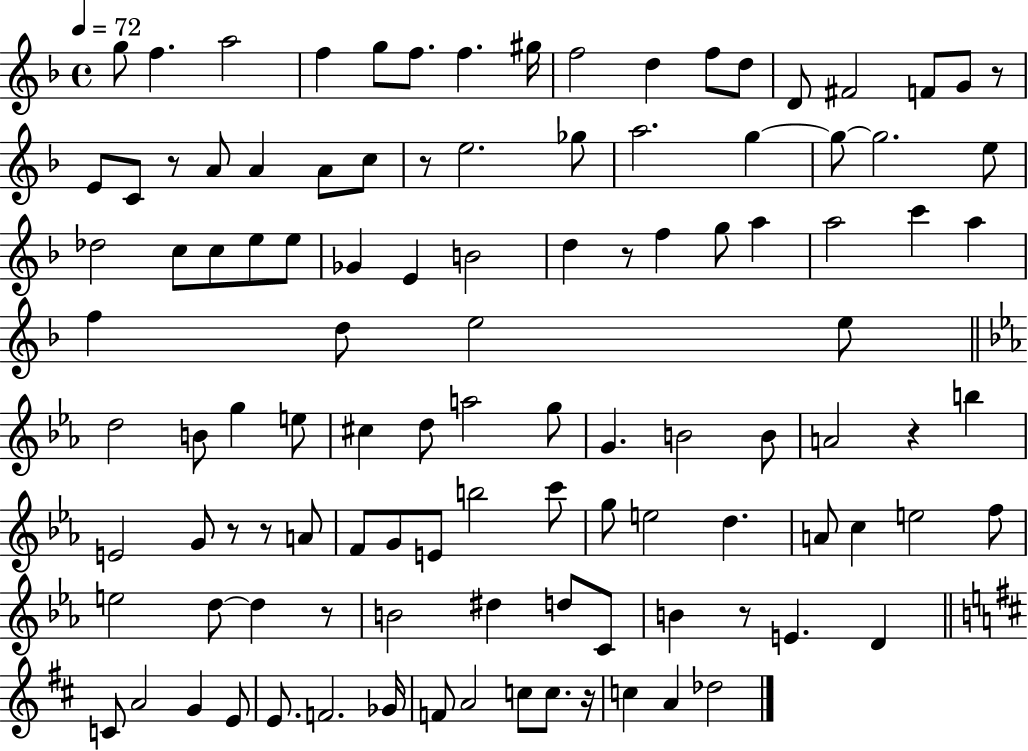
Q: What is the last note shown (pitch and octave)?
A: Db5